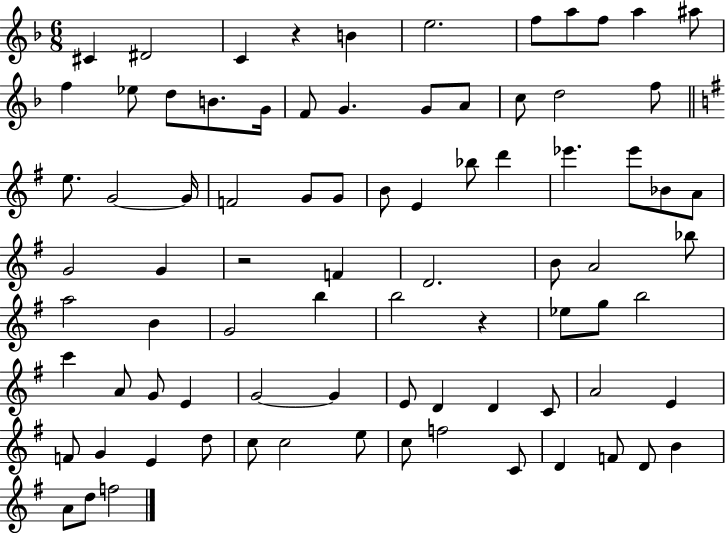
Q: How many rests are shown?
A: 3